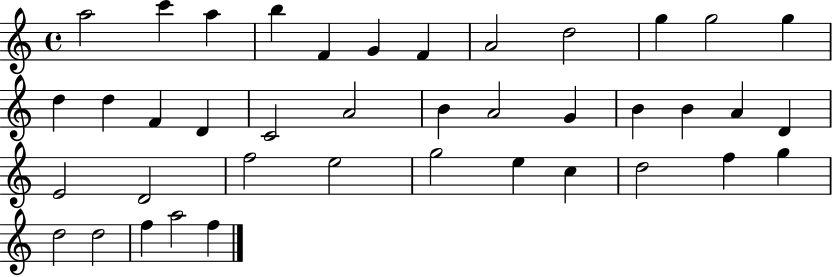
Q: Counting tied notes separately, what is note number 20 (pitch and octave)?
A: A4